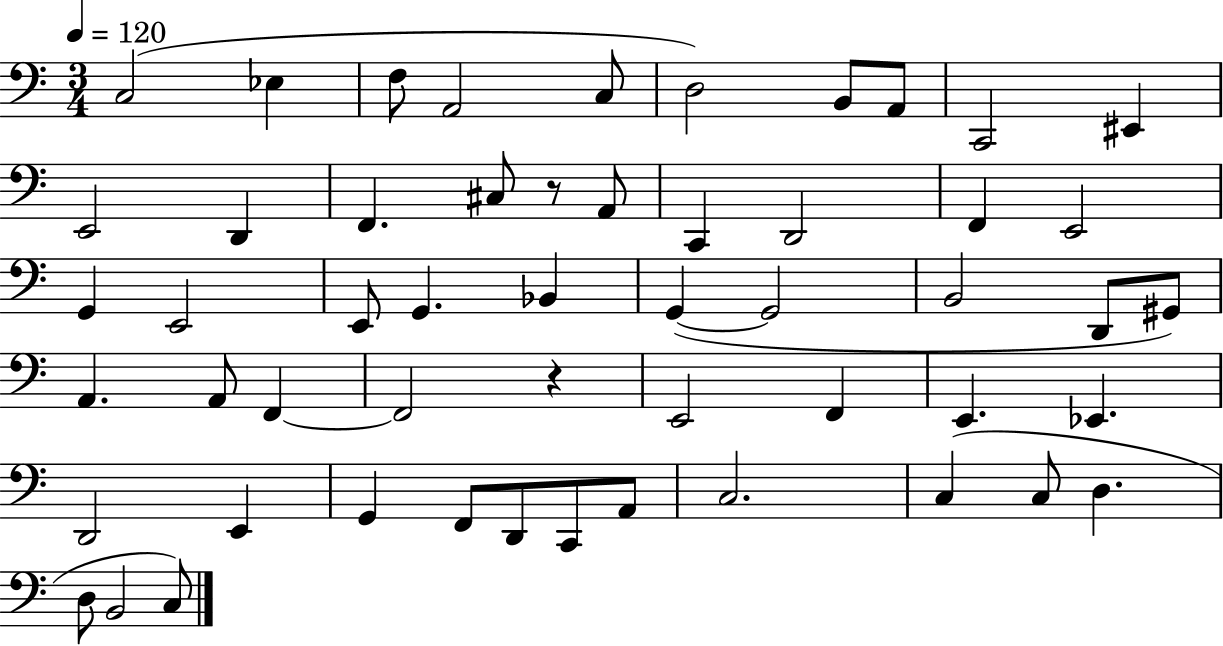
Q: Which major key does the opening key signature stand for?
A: C major